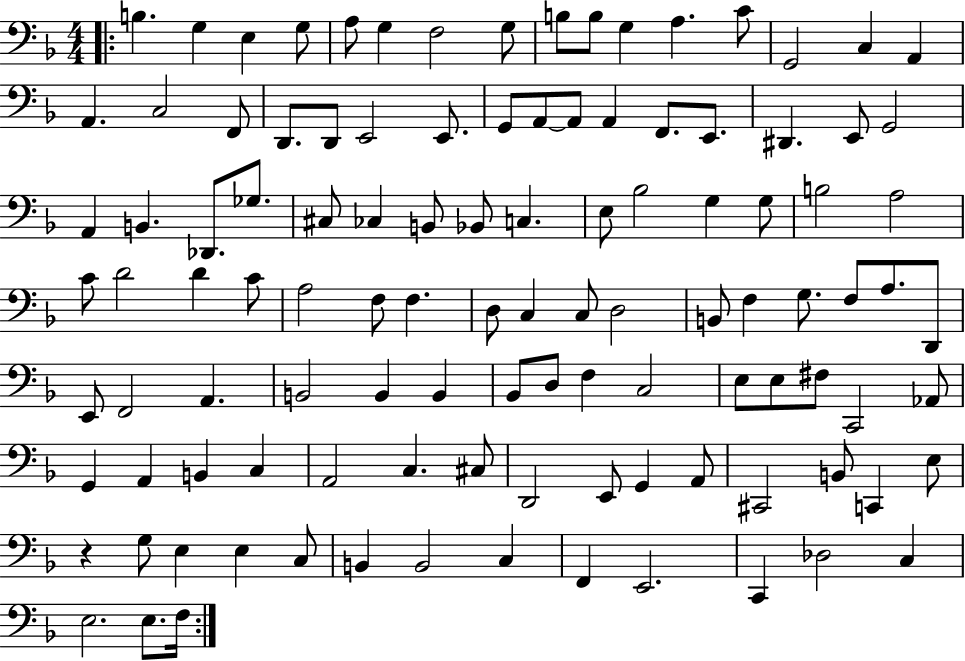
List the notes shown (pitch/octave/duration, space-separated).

B3/q. G3/q E3/q G3/e A3/e G3/q F3/h G3/e B3/e B3/e G3/q A3/q. C4/e G2/h C3/q A2/q A2/q. C3/h F2/e D2/e. D2/e E2/h E2/e. G2/e A2/e A2/e A2/q F2/e. E2/e. D#2/q. E2/e G2/h A2/q B2/q. Db2/e. Gb3/e. C#3/e Cb3/q B2/e Bb2/e C3/q. E3/e Bb3/h G3/q G3/e B3/h A3/h C4/e D4/h D4/q C4/e A3/h F3/e F3/q. D3/e C3/q C3/e D3/h B2/e F3/q G3/e. F3/e A3/e. D2/e E2/e F2/h A2/q. B2/h B2/q B2/q Bb2/e D3/e F3/q C3/h E3/e E3/e F#3/e C2/h Ab2/e G2/q A2/q B2/q C3/q A2/h C3/q. C#3/e D2/h E2/e G2/q A2/e C#2/h B2/e C2/q E3/e R/q G3/e E3/q E3/q C3/e B2/q B2/h C3/q F2/q E2/h. C2/q Db3/h C3/q E3/h. E3/e. F3/s